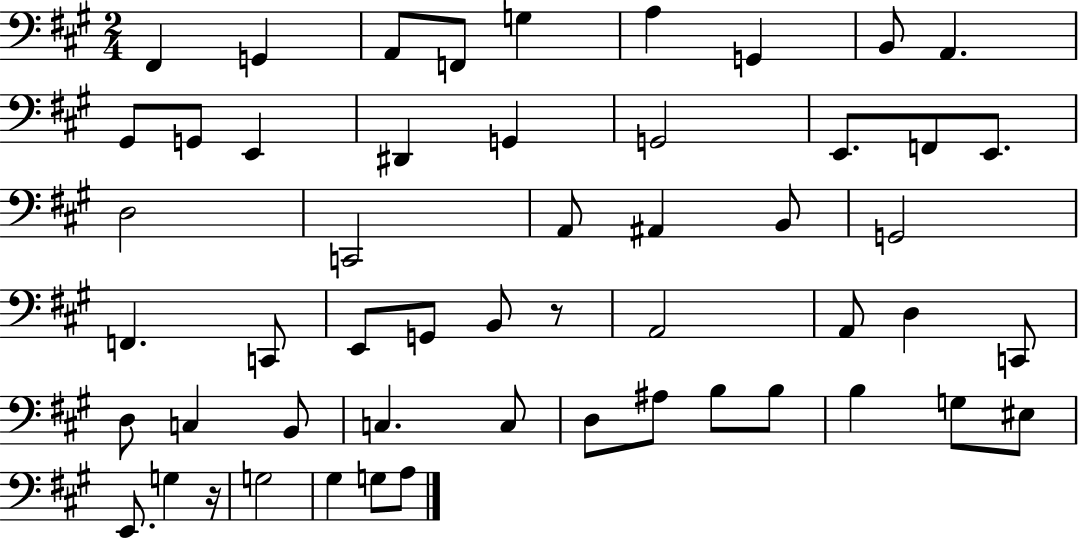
X:1
T:
M:2/4
L:1/8
K:A clef=bass
F,,2 =G,,2 | A,, =F,, =G,2 | A,2 =G,,2 | B,, A,,3 |
G,, =G,, E,,2 | ^D,,2 =G,,2 | =G,,4 | E,,3/2 =F,, E,,3/2 |
D,4 | =C,,4 | A,, ^A,,2 B,, | =G,,4 |
=F,,3 =C,, | E,, =G,, B,, z | A,,4 | A,, D,2 =C,, |
D, =C,2 B,, | =C,3 =C, | D, ^A, B, B, | B,2 =G, ^E, |
E,,3/2 =G,2 z/2 | =G,4 | G,2 =G, A, |]